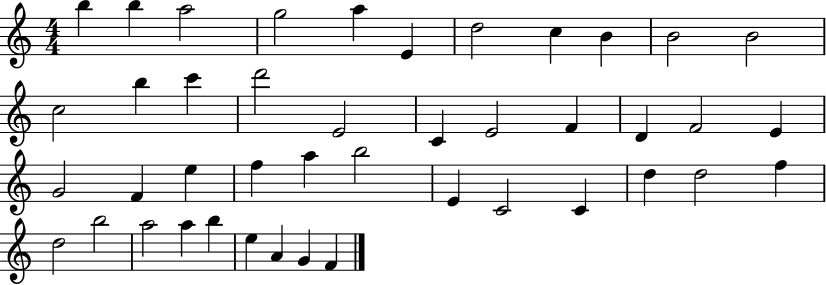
X:1
T:
M:4/4
L:1/8
K:C
b2 b2 a4 | g4 a2 E2 | d4 c2 B2 | B4 B4 |
c4 b2 c'2 | d'4 E4 | C2 E4 F2 | D2 F4 E2 |
G4 F2 e2 | f2 a2 b4 | E2 C4 C2 | d2 d4 f2 |
d4 b4 | a4 a2 b2 | e2 A2 G2 F2 |]